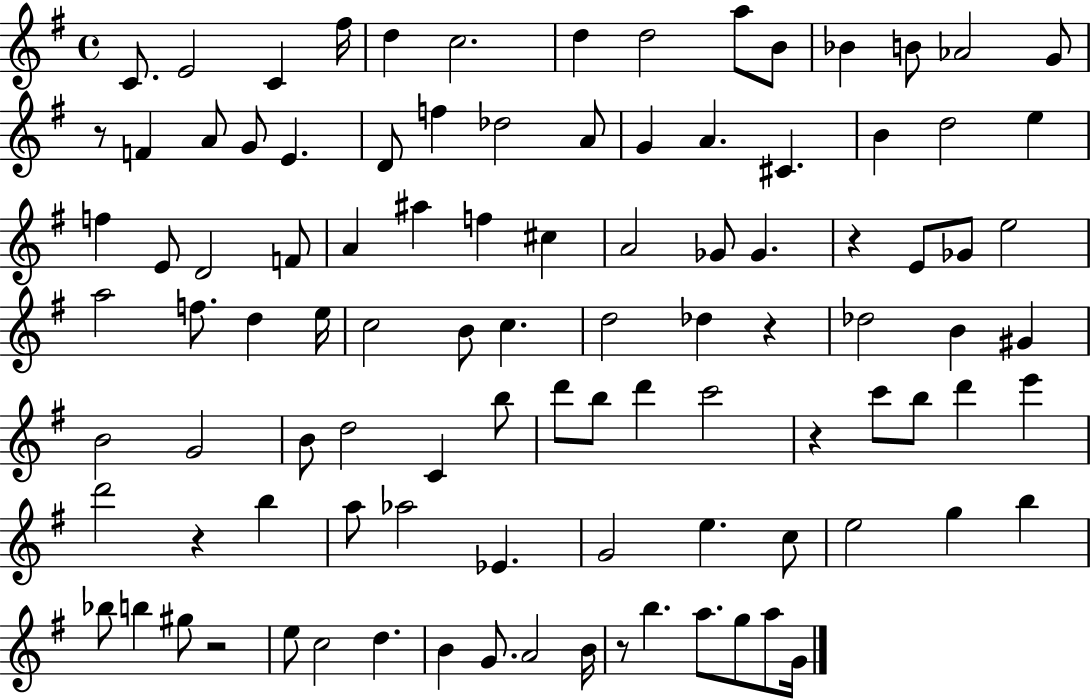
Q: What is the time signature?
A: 4/4